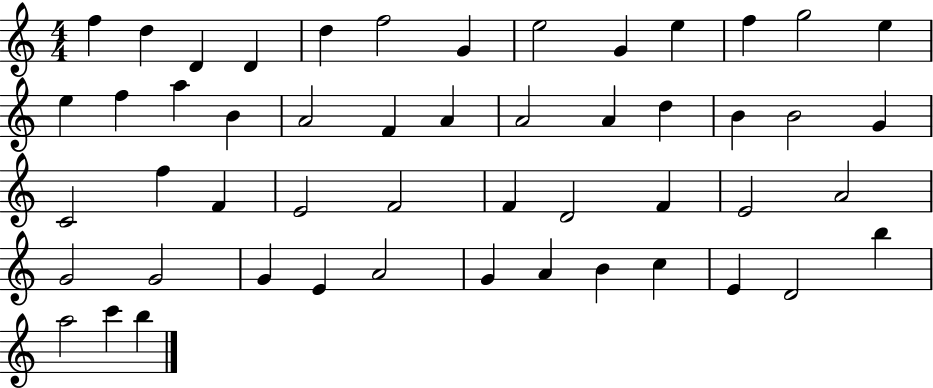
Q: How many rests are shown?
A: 0